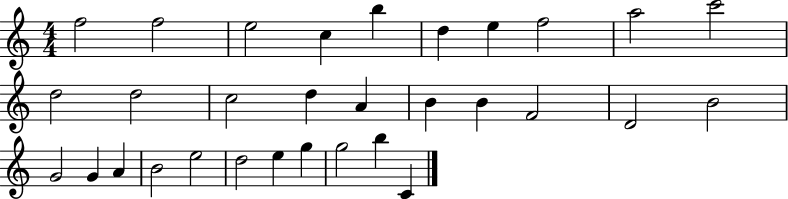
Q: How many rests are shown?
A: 0